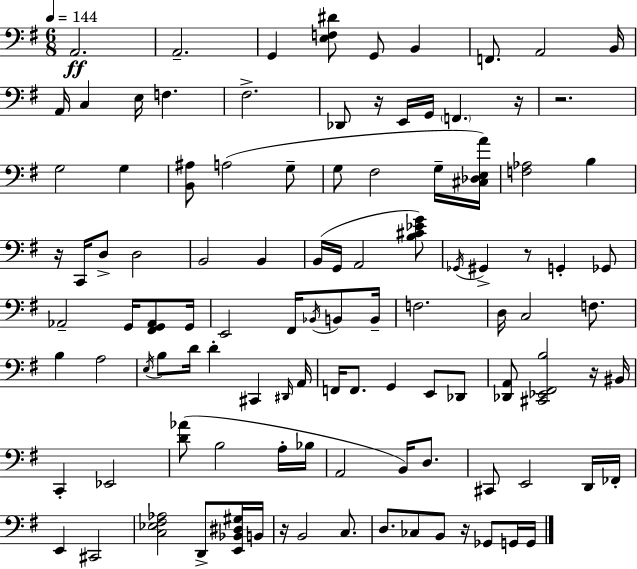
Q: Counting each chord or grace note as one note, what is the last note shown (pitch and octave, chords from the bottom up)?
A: G2